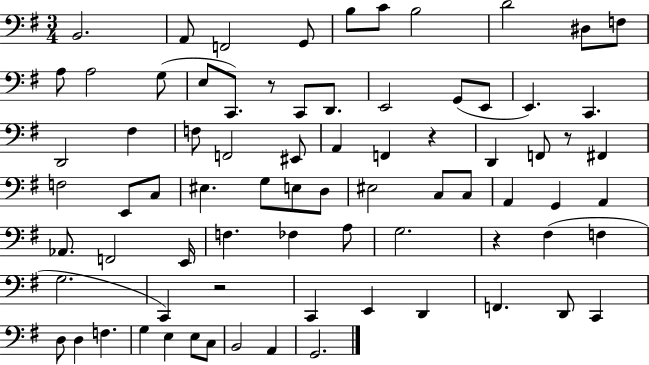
X:1
T:
M:3/4
L:1/8
K:G clef=bass
B,,6 | A,, =F,,4 G,, | B, C B,4 | D4 ^D, =F, |
A, A,4 (G, | E, C,,3/2) z C,, D,,3/2 | E,,4 (G,, E,, | E,,3) C,,3 |
D,,4 F,2 | =F, =F,,4 ^E,, | A,,2 =F,,2 z2 | D,,2 =F,, z ^F,,2 |
=F,4 E,, C, | ^E,3 G, =E, D, | ^E,4 C, C, | A,,2 G,,2 A,,2 |
_A,,3/2 =F,,4 E,,/2 | =F,3 _F,2 A, | G,6 | z2 (F,2 =F,2 |
G,6 | C,,2) z4 | C,,2 E,,2 D,,2 | =F,,3 D,, C,,2 |
D, D,2 =F,3 | G,2 E,2 E, C, | B,,4 A,,2 | G,,6 |]